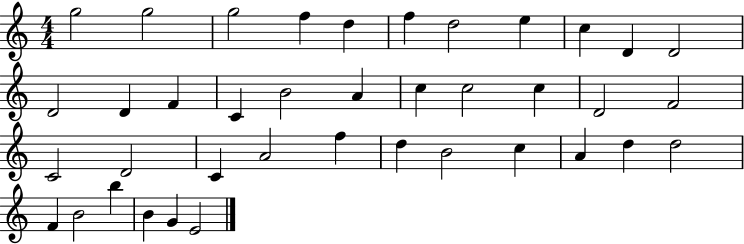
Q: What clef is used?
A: treble